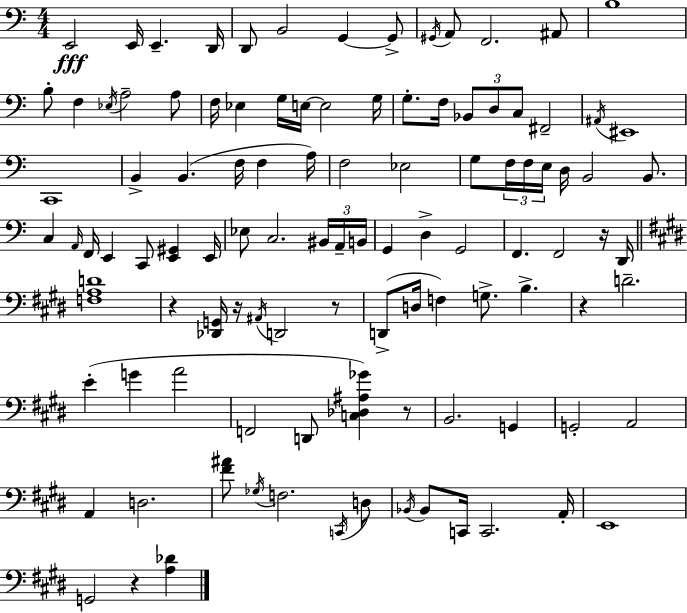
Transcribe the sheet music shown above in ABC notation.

X:1
T:
M:4/4
L:1/8
K:Am clef=bass
!fff!E,,4 E,,/2 !tenuto!E,,3 D,,/2 | D,, B,,4 G,,2- !accent!G,, | {/^G,,/2} A,, F,,6 ^A,, | B,8 |
.B, F,2 {/_E,/2} !tenuto!A,4 A, | F,/2 _E,2 G,/2 =E,/2- =E,4 G,/2 | .G,3/2 F,/2 (3_B,, D, C, !tenuto!^F,,4 | {/^A,,/2} ^E,,8 |
C,,8 | !accent!B,,2 (B,,3 F,/2 F,2 A,/2) | F,4 _E,4 | G, (3F,/2 F,/2 E,/2 D,/2 B,,4 B,,3/2 |
C,2 {A,,/2} F,,/2 E,,2 C,, [E,,^G,,]2 E,,/2 | _E, C,6 (3^B,,/2 !tenuto!A,,/2 =B,,/2 | G,,2 !accent!D,2 G,,4 | F,,3 F,,4 z/2 D,,/2 ||
K:E clef=bass
[=F,A,=D]8 | z2 [_D,,=G,,]/2 z/2 {/^A,,/2} =D,,4 z | (!accent!=D,, =D,/2 =F,2) !accent!=G,3/2 !accent!B,3 | z2 !tenuto!=D6 |
(.E2 =G2 A4 | =F,,4 =D,, [=C,_D,^A,_G]2) z | B,,6 =G,,2 | .=G,,4 A,,4 |
A,,2 =D,6 | [F^A] {/_G,/2} =F,6 {/=C,,/2} =D, | {/_B,,/2} _B,, =C,,/2 =C,,6 .A,,/2 | E,,8 |
=G,,4 z2 [A,_D]2 |]